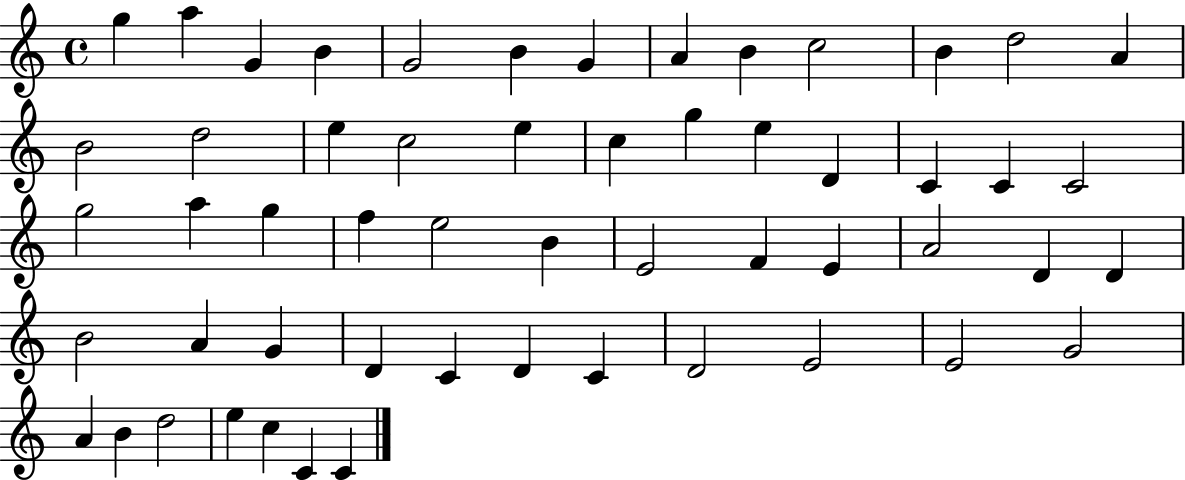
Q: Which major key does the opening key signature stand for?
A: C major